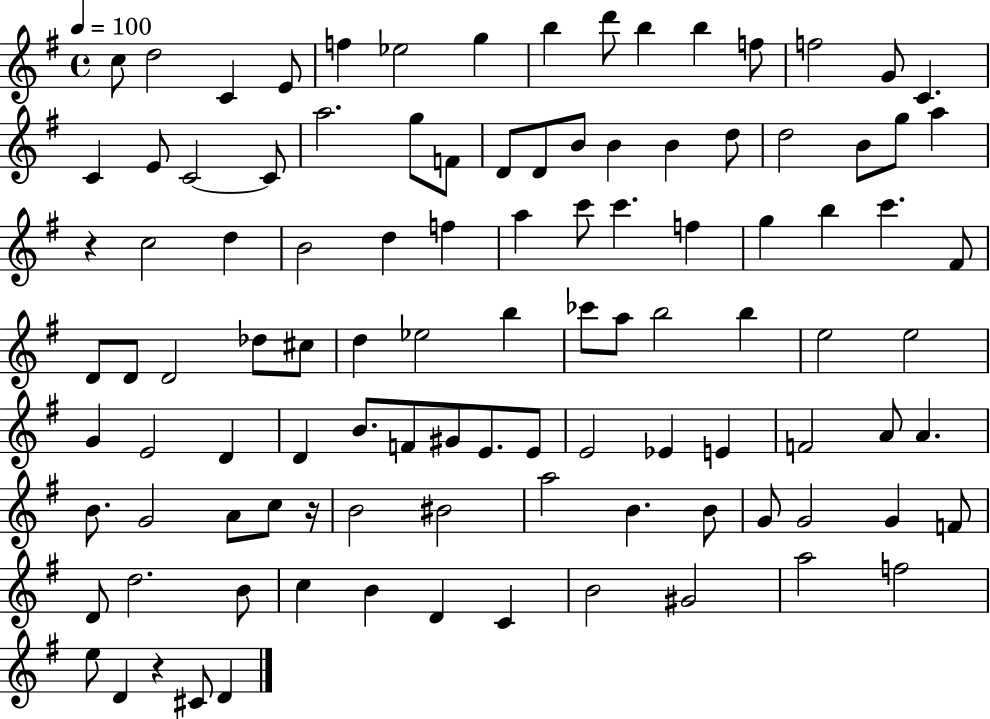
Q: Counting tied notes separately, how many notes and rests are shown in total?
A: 105